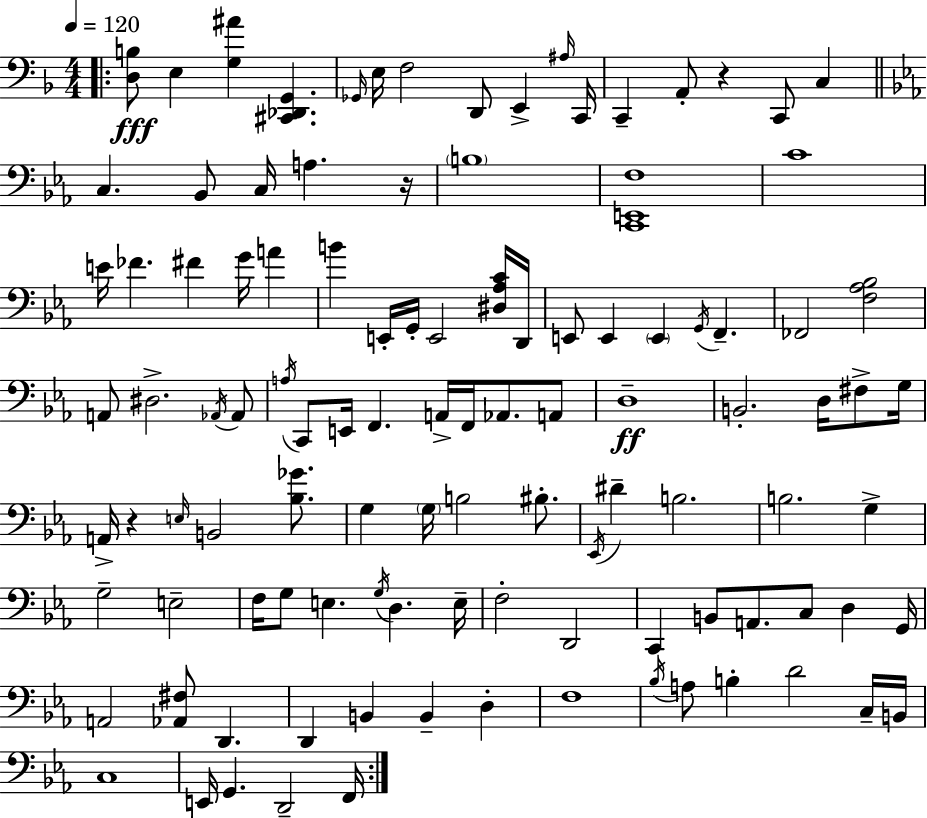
{
  \clef bass
  \numericTimeSignature
  \time 4/4
  \key f \major
  \tempo 4 = 120
  \repeat volta 2 { \bar ".|:" <d b>8\fff e4 <g ais'>4 <cis, des, g,>4. | \grace { ges,16 } e16 f2 d,8 e,4-> \grace { ais16 } c,16 | c,4-- a,8-. r4 c,8 c4 | \bar "||" \break \key ees \major c4. bes,8 c16 a4. r16 | \parenthesize b1 | <c, e, f>1 | c'1 | \break e'16 fes'4. fis'4 g'16 a'4 | b'4 e,16-. g,16-. e,2 <dis aes c'>16 d,16 | e,8 e,4 \parenthesize e,4 \acciaccatura { g,16 } f,4.-- | fes,2 <f aes bes>2 | \break a,8 dis2.-> \acciaccatura { aes,16 } aes,8 | \acciaccatura { a16 } c,8 e,16 f,4. a,16-> f,16 aes,8. a,8 | d1--\ff | b,2.-. d16 fis8-> g16 | \break a,16-> r4 \grace { e16 } b,2 <bes ges'>8. | g4 \parenthesize g16 b2 bis8.-. | \acciaccatura { ees,16 } dis'4-- b2. | b2. g4-> | \break g2-- e2-- | f16 g8 e4. \acciaccatura { g16 } d4. e16-- | f2-. d,2 | c,4 b,8 a,8. c8 d4 g,16 | \break a,2 <aes, fis>8 d,4. | d,4 b,4 b,4-- d4-. | f1 | \acciaccatura { bes16 } a8 b4-. d'2 c16-- b,16 | \break c1 | e,16 g,4. d,2-- f,16 | }
}